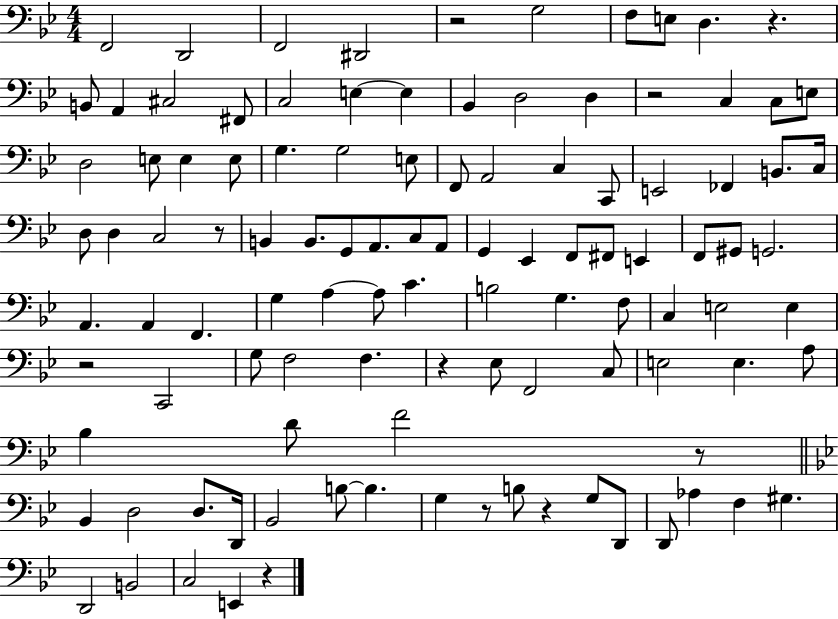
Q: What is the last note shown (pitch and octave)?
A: E2